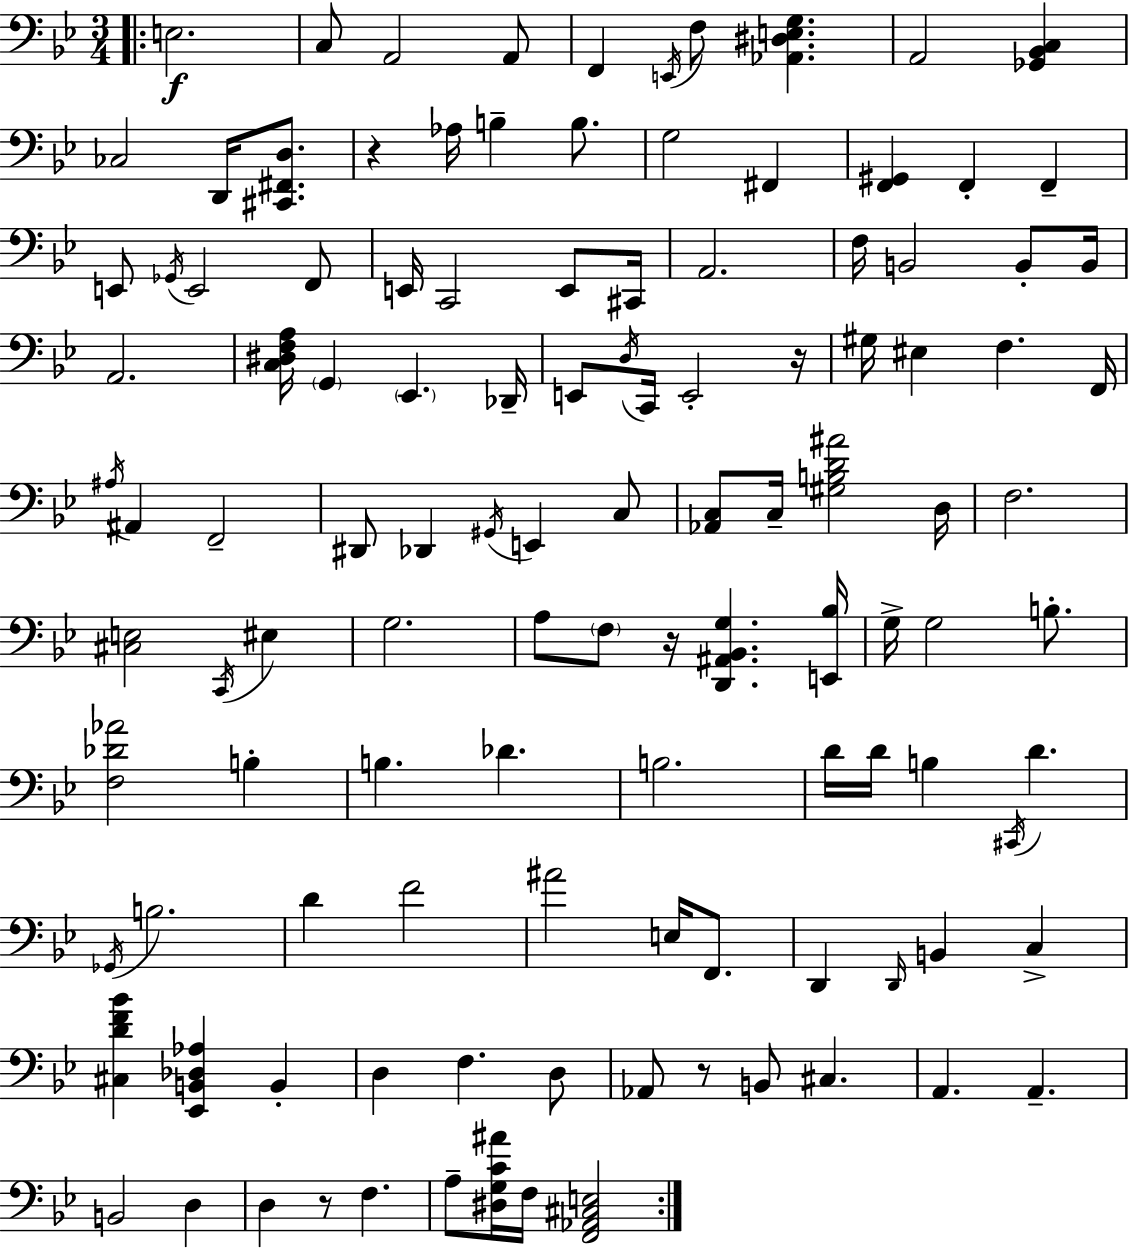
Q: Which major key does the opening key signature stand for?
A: Bb major